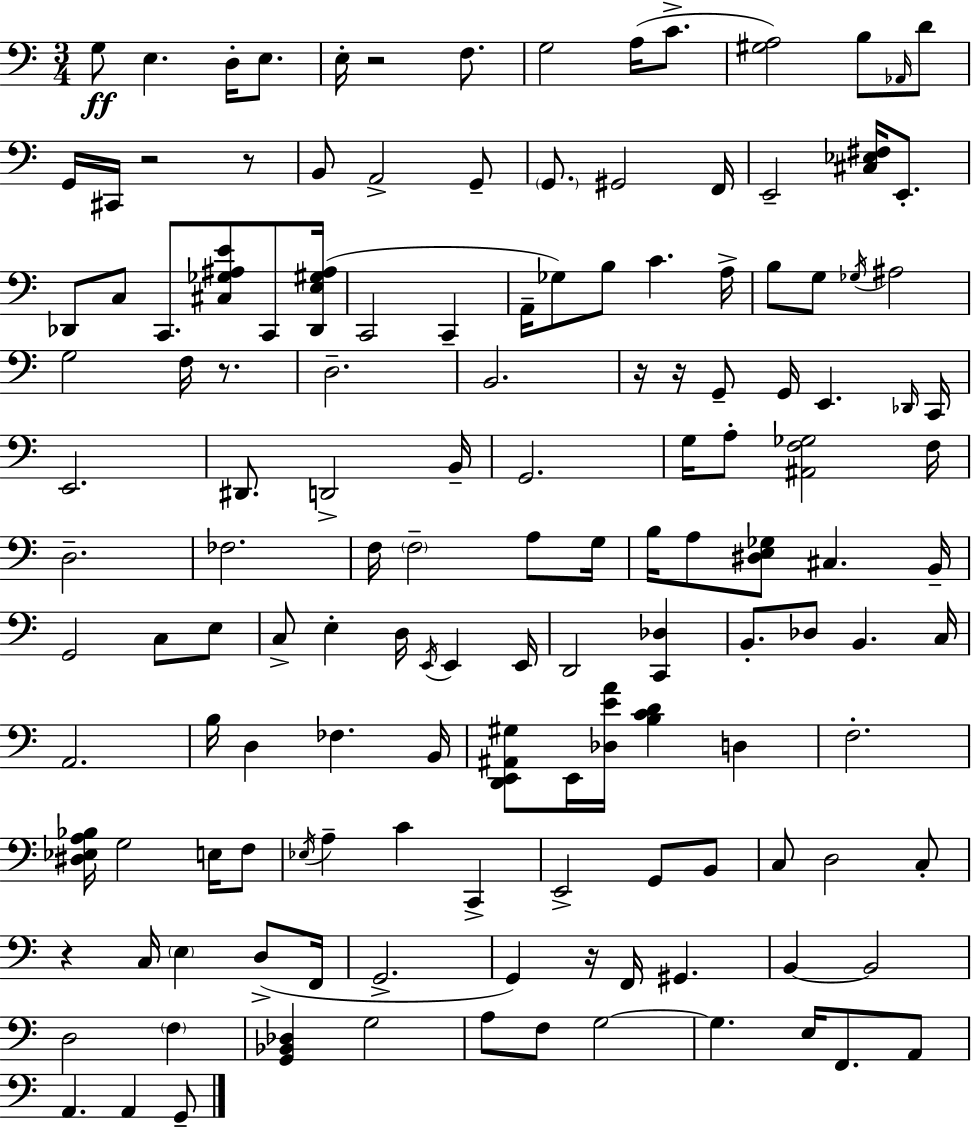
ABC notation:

X:1
T:
M:3/4
L:1/8
K:C clef=bass
!ff!G, E,3 .D,/2 E,3/2 | .E,/2 z4 F,3/2 | G,4 (A,/2 !accent!C3/2 | [^G,A,]4) B, {_A,,/2} D |
G,,/2 ^C,,/2 z4 z | B,, !accent!A,,4 !tenuto!G,, | G,,3/2 ^G,,4 F,,/2 | !tenuto!E,,4 [^C,_E,^F,]/2 .=E,,3/2 |
_D,, C, C,,3/2 [^C,_G,^A,E] =C,, ([_D,,E,^G,^A,]/2 | C,,4 !tenuto!C,,2 | !tenuto!A,,/2 _G,) B, C3 !accent!A,/2 | B, G, {/_G,/2} ^A,4 |
G,4 F,/2 z3/2 | !tenuto!D,6 | B,,6 | z/2 z/2 !tenuto!G,, G,,/2 E,,3 {_D,,/2} C,,/2 |
E,,6 | ^D,,3/2 !accent!=D,,4 !tenuto!B,,/2 | G,,6 | G,/2 .A, [^A,,F,_G,]4 F,/2 |
!tenuto!D,6 | _F,6 | F,/2 !tenuto!F,4 A, G,/2 | B,/2 A, [^D,E,_G,] ^C,3 !tenuto!B,,/2 |
G,,4 C, E, | !accent!C, .E,2 D,/2 {/E,,/2} E,,2 E,,/2 | D,,4 [C,,_D,]2 | .B,,3/2 _D, B,,3 C,/2 |
A,,6 | B,/2 D,2 _F,3 B,,/2 | [D,,E,,^A,,^G,] E,,/2 [_D,E=A]/2 [B,C=D]2 =D,2 | .F,6 |
[^D,_E,A,_B,]/2 G,4 =E,/2 F, | {/_E,/2} !tenuto!A,2 C2 !accent!C,,2 | !accent!E,,4 G,, B,, | C, D,4 .C, |
z2 C,/2 E,2 (!accent!D, F,,/2 | !accent!G,,6 | G,,2) z/2 F,,/2 ^G,,3 | B,,2- B,,4 |
D,4 F,2 | [G,,_B,,_D,]2 G,4 | A, F, G,4- | G,3 E,/2 F,,3/2 A,, |
A,,3 A,,2 !tenuto!G,, |]